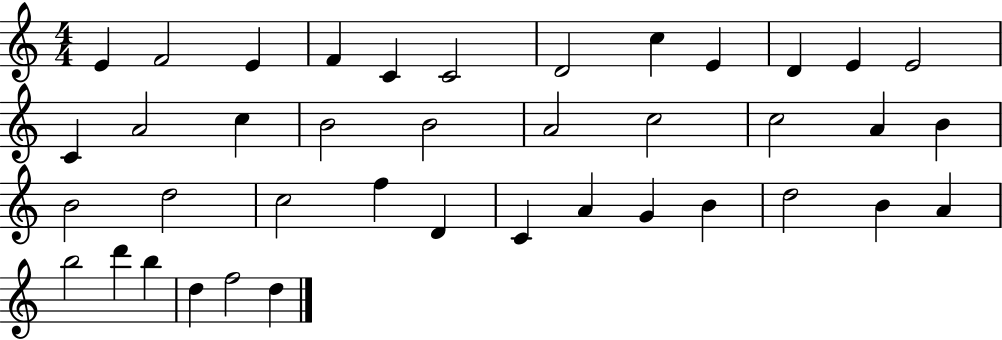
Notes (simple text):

E4/q F4/h E4/q F4/q C4/q C4/h D4/h C5/q E4/q D4/q E4/q E4/h C4/q A4/h C5/q B4/h B4/h A4/h C5/h C5/h A4/q B4/q B4/h D5/h C5/h F5/q D4/q C4/q A4/q G4/q B4/q D5/h B4/q A4/q B5/h D6/q B5/q D5/q F5/h D5/q